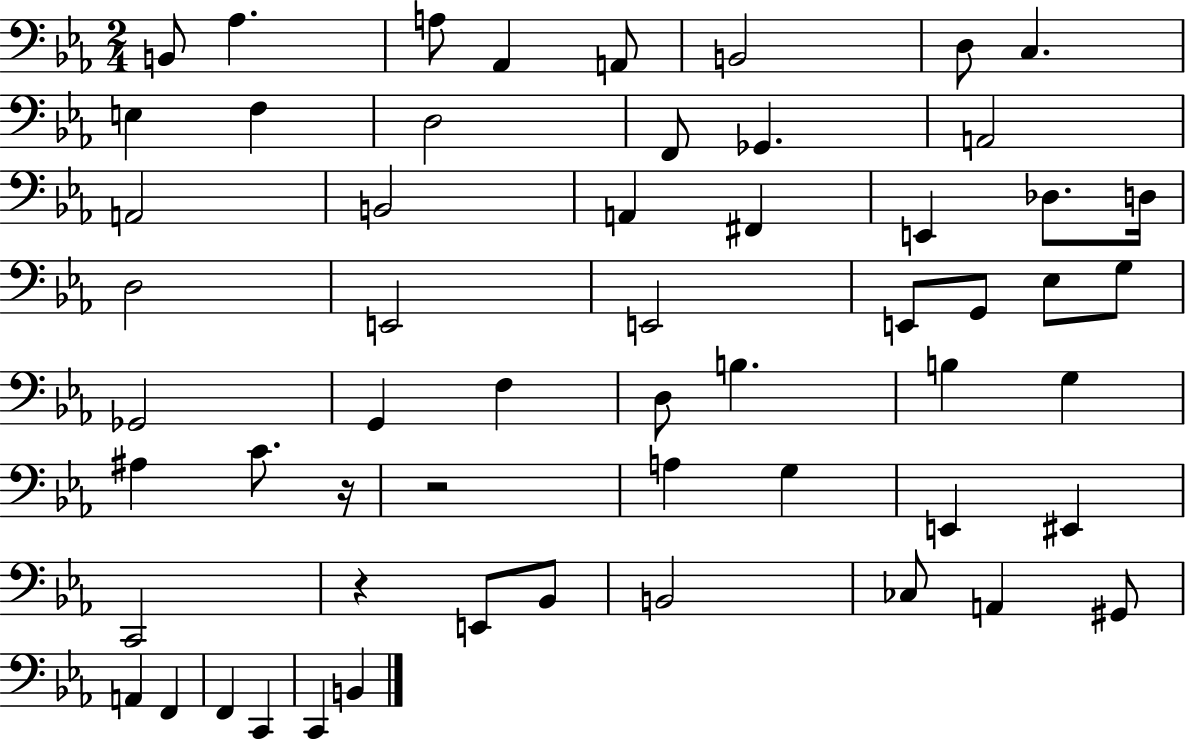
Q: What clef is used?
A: bass